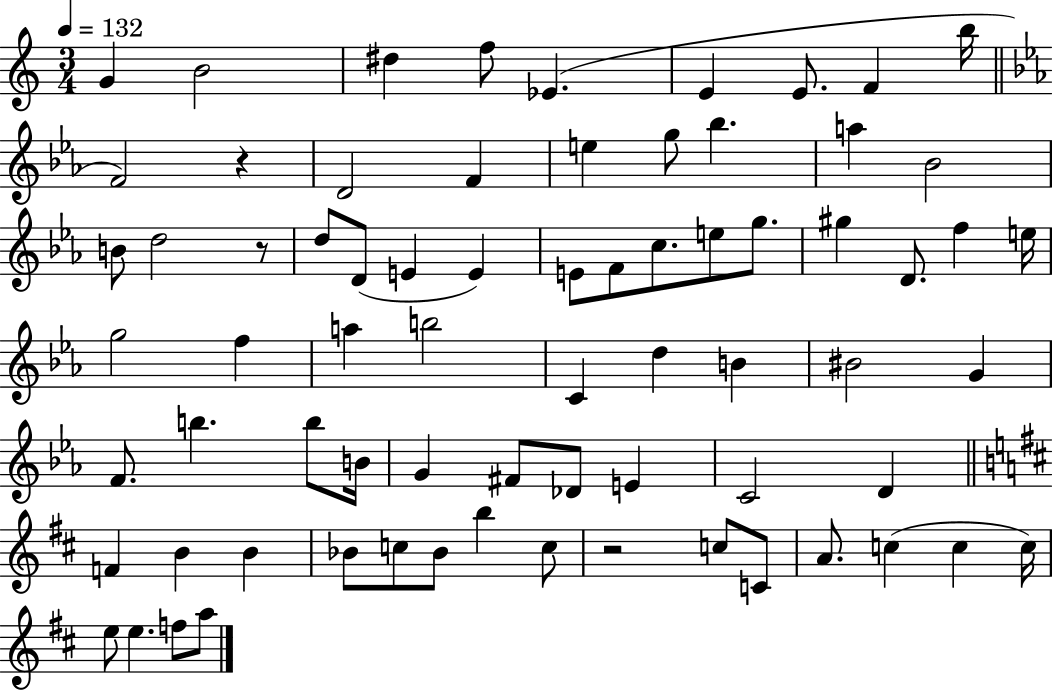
{
  \clef treble
  \numericTimeSignature
  \time 3/4
  \key c \major
  \tempo 4 = 132
  g'4 b'2 | dis''4 f''8 ees'4.( | e'4 e'8. f'4 b''16 | \bar "||" \break \key c \minor f'2) r4 | d'2 f'4 | e''4 g''8 bes''4. | a''4 bes'2 | \break b'8 d''2 r8 | d''8 d'8( e'4 e'4) | e'8 f'8 c''8. e''8 g''8. | gis''4 d'8. f''4 e''16 | \break g''2 f''4 | a''4 b''2 | c'4 d''4 b'4 | bis'2 g'4 | \break f'8. b''4. b''8 b'16 | g'4 fis'8 des'8 e'4 | c'2 d'4 | \bar "||" \break \key d \major f'4 b'4 b'4 | bes'8 c''8 bes'8 b''4 c''8 | r2 c''8 c'8 | a'8. c''4( c''4 c''16) | \break e''8 e''4. f''8 a''8 | \bar "|."
}